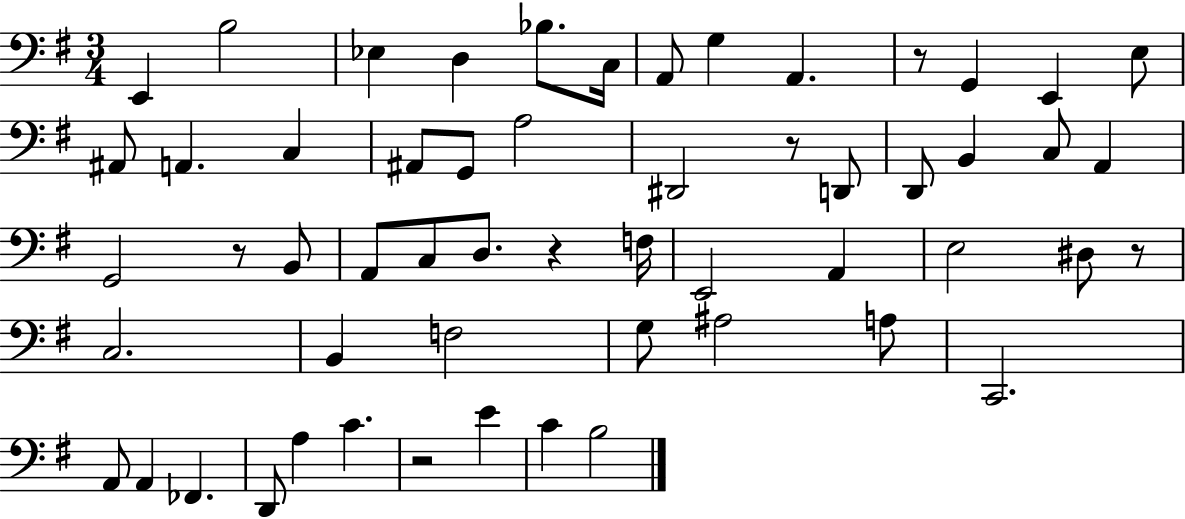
E2/q B3/h Eb3/q D3/q Bb3/e. C3/s A2/e G3/q A2/q. R/e G2/q E2/q E3/e A#2/e A2/q. C3/q A#2/e G2/e A3/h D#2/h R/e D2/e D2/e B2/q C3/e A2/q G2/h R/e B2/e A2/e C3/e D3/e. R/q F3/s E2/h A2/q E3/h D#3/e R/e C3/h. B2/q F3/h G3/e A#3/h A3/e C2/h. A2/e A2/q Fb2/q. D2/e A3/q C4/q. R/h E4/q C4/q B3/h